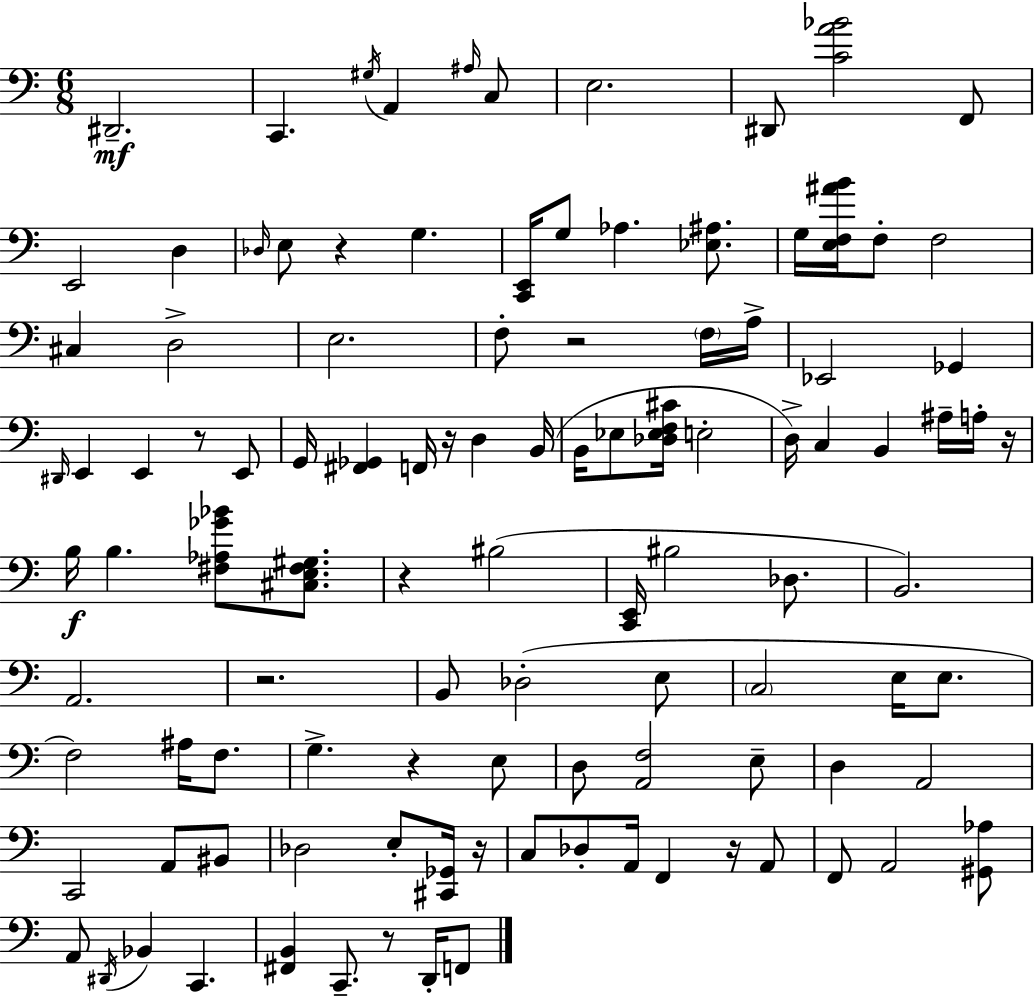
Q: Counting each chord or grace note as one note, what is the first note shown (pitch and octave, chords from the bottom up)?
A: D#2